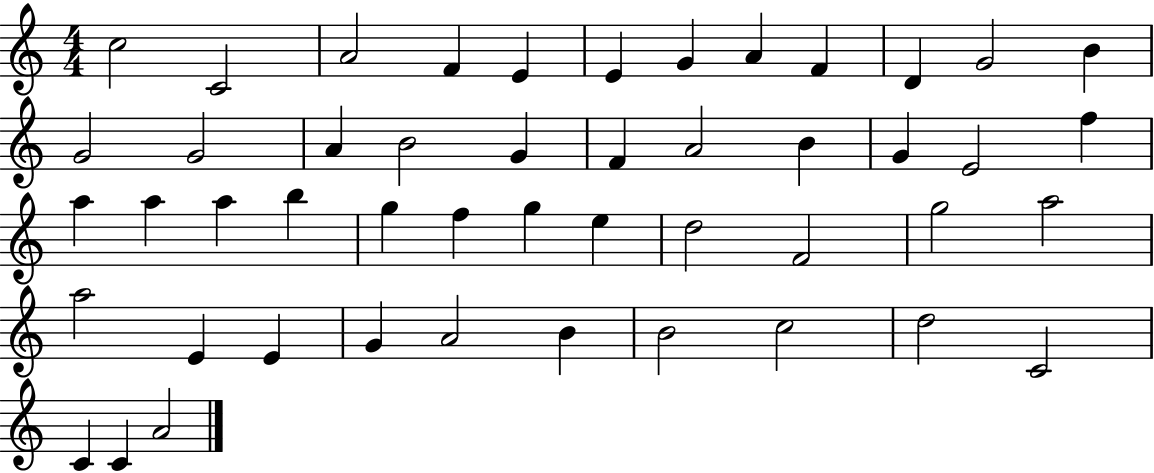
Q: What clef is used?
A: treble